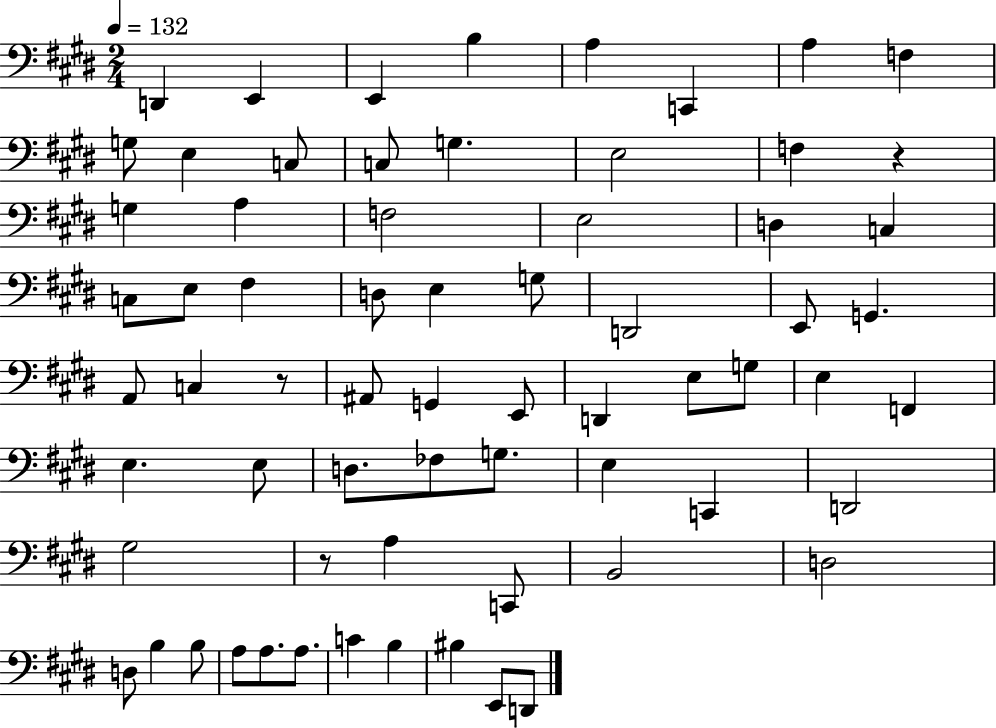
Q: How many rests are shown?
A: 3